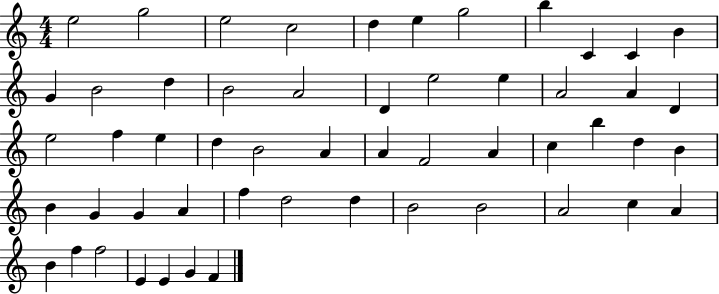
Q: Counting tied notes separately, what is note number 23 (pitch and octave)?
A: E5